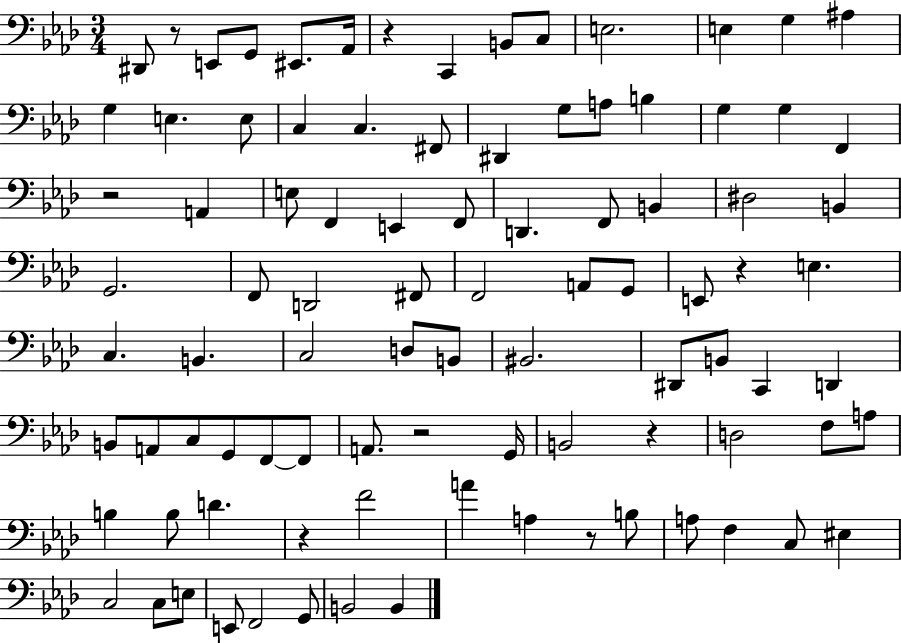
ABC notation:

X:1
T:
M:3/4
L:1/8
K:Ab clef=bass
^D,, z =E,, G,, ^E,,3/2 A,,/2 | z2 C,,2 =B,, C, | =E,6 | =E,2 G,2 ^A,2 |
G,2 =E,3 =E, | C,2 C,3 ^F,, | ^D,,2 G, =A, =B,2 | G,2 G,2 F,,2 |
z4 =A,,2 | =E, F,,2 =E,,2 F,, | =D,,3 F,, =B,,2 | ^D,4 =B,,2 |
G,,6 | F,, =D,,4 ^F,, | F,,4 =A,, G,, | =E,, z2 =E,3 |
C,3 =B,,3 | C,4 =D, =B,, | ^B,,6 | ^D,, =B,, C,,2 =D,,2 |
=B,, =A,, C, G,, F,,- F,, | =A,,3/2 z4 G,,/2 | =B,,4 z2 | =D,4 F, =A, |
=B,2 =B, =D3 | z2 F4 | =A2 =A,2 z =B, | =A, F,2 C, ^E,2 |
C,4 C, =E, | =E,, F,,4 G,, | =B,,4 =B,,2 |]